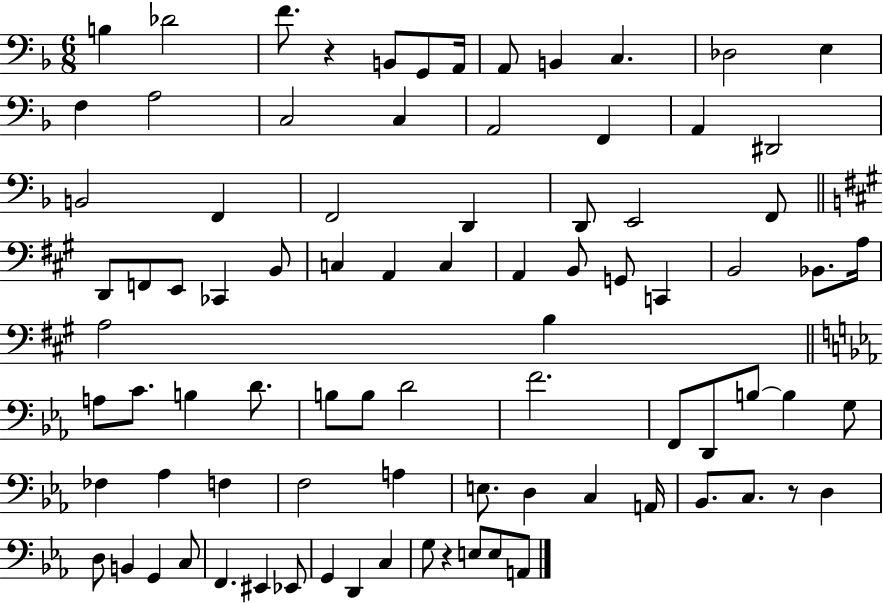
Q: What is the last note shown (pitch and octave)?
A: A2